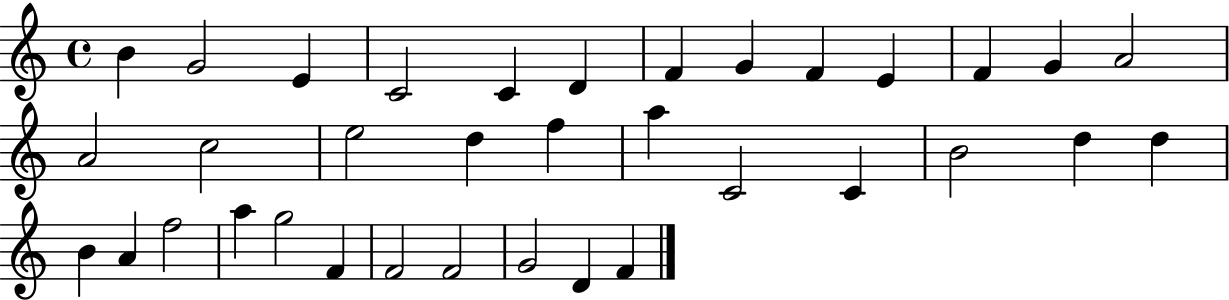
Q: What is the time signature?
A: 4/4